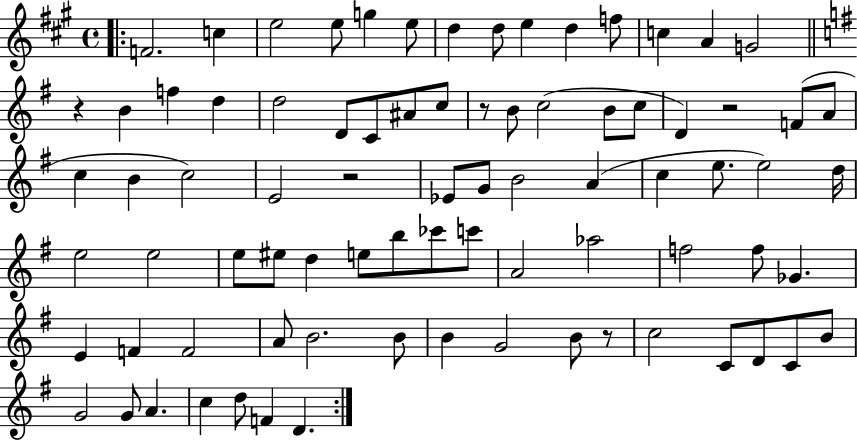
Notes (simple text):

F4/h. C5/q E5/h E5/e G5/q E5/e D5/q D5/e E5/q D5/q F5/e C5/q A4/q G4/h R/q B4/q F5/q D5/q D5/h D4/e C4/e A#4/e C5/e R/e B4/e C5/h B4/e C5/e D4/q R/h F4/e A4/e C5/q B4/q C5/h E4/h R/h Eb4/e G4/e B4/h A4/q C5/q E5/e. E5/h D5/s E5/h E5/h E5/e E#5/e D5/q E5/e B5/e Cb6/e C6/e A4/h Ab5/h F5/h F5/e Gb4/q. E4/q F4/q F4/h A4/e B4/h. B4/e B4/q G4/h B4/e R/e C5/h C4/e D4/e C4/e B4/e G4/h G4/e A4/q. C5/q D5/e F4/q D4/q.